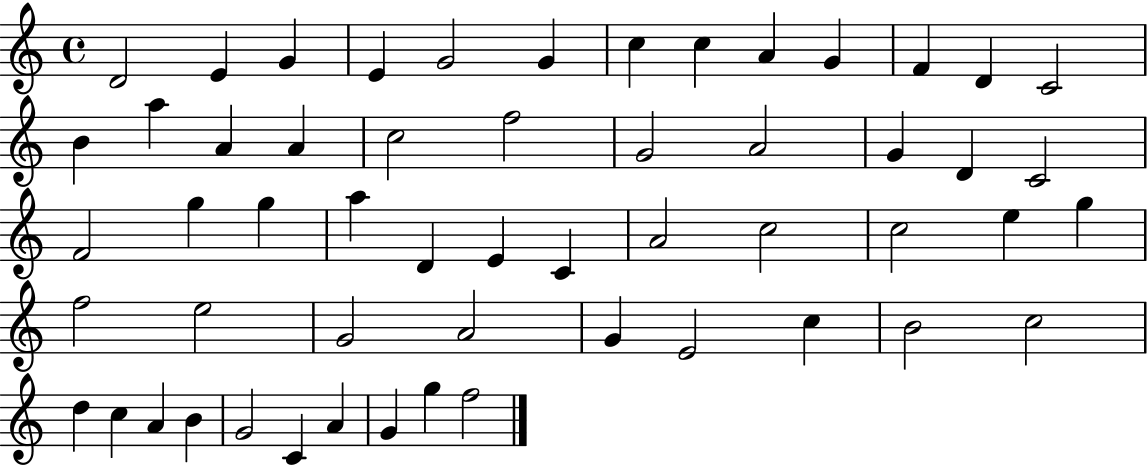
{
  \clef treble
  \time 4/4
  \defaultTimeSignature
  \key c \major
  d'2 e'4 g'4 | e'4 g'2 g'4 | c''4 c''4 a'4 g'4 | f'4 d'4 c'2 | \break b'4 a''4 a'4 a'4 | c''2 f''2 | g'2 a'2 | g'4 d'4 c'2 | \break f'2 g''4 g''4 | a''4 d'4 e'4 c'4 | a'2 c''2 | c''2 e''4 g''4 | \break f''2 e''2 | g'2 a'2 | g'4 e'2 c''4 | b'2 c''2 | \break d''4 c''4 a'4 b'4 | g'2 c'4 a'4 | g'4 g''4 f''2 | \bar "|."
}